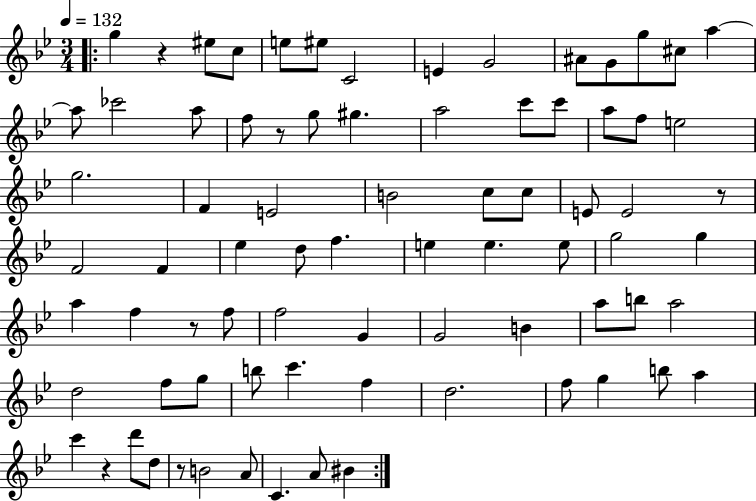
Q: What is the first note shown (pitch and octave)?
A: G5